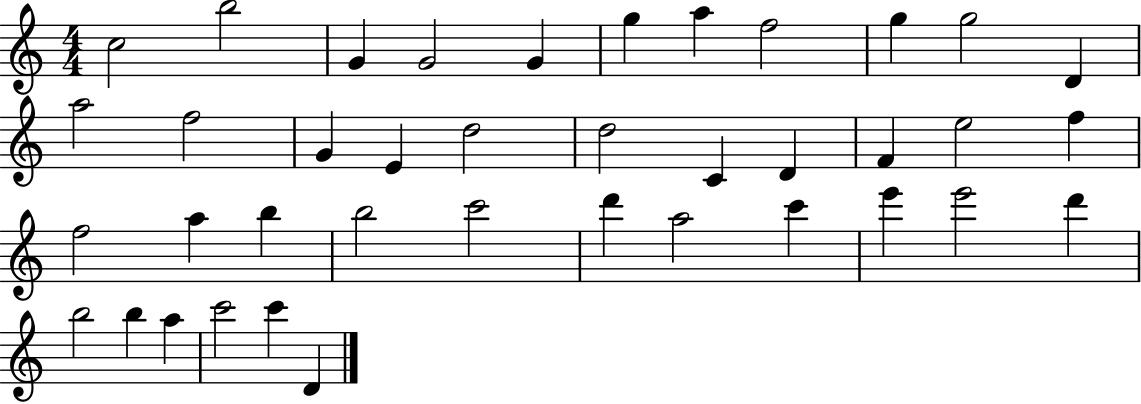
{
  \clef treble
  \numericTimeSignature
  \time 4/4
  \key c \major
  c''2 b''2 | g'4 g'2 g'4 | g''4 a''4 f''2 | g''4 g''2 d'4 | \break a''2 f''2 | g'4 e'4 d''2 | d''2 c'4 d'4 | f'4 e''2 f''4 | \break f''2 a''4 b''4 | b''2 c'''2 | d'''4 a''2 c'''4 | e'''4 e'''2 d'''4 | \break b''2 b''4 a''4 | c'''2 c'''4 d'4 | \bar "|."
}